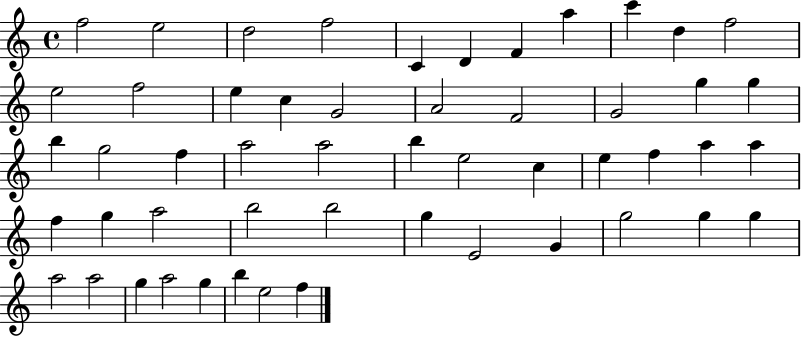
{
  \clef treble
  \time 4/4
  \defaultTimeSignature
  \key c \major
  f''2 e''2 | d''2 f''2 | c'4 d'4 f'4 a''4 | c'''4 d''4 f''2 | \break e''2 f''2 | e''4 c''4 g'2 | a'2 f'2 | g'2 g''4 g''4 | \break b''4 g''2 f''4 | a''2 a''2 | b''4 e''2 c''4 | e''4 f''4 a''4 a''4 | \break f''4 g''4 a''2 | b''2 b''2 | g''4 e'2 g'4 | g''2 g''4 g''4 | \break a''2 a''2 | g''4 a''2 g''4 | b''4 e''2 f''4 | \bar "|."
}